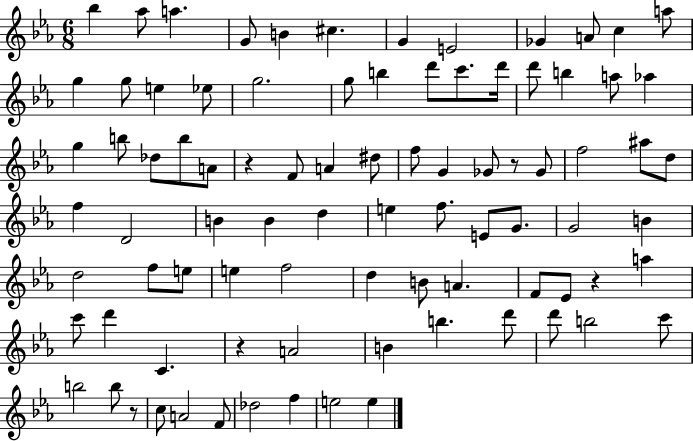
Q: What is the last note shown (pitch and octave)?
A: E5